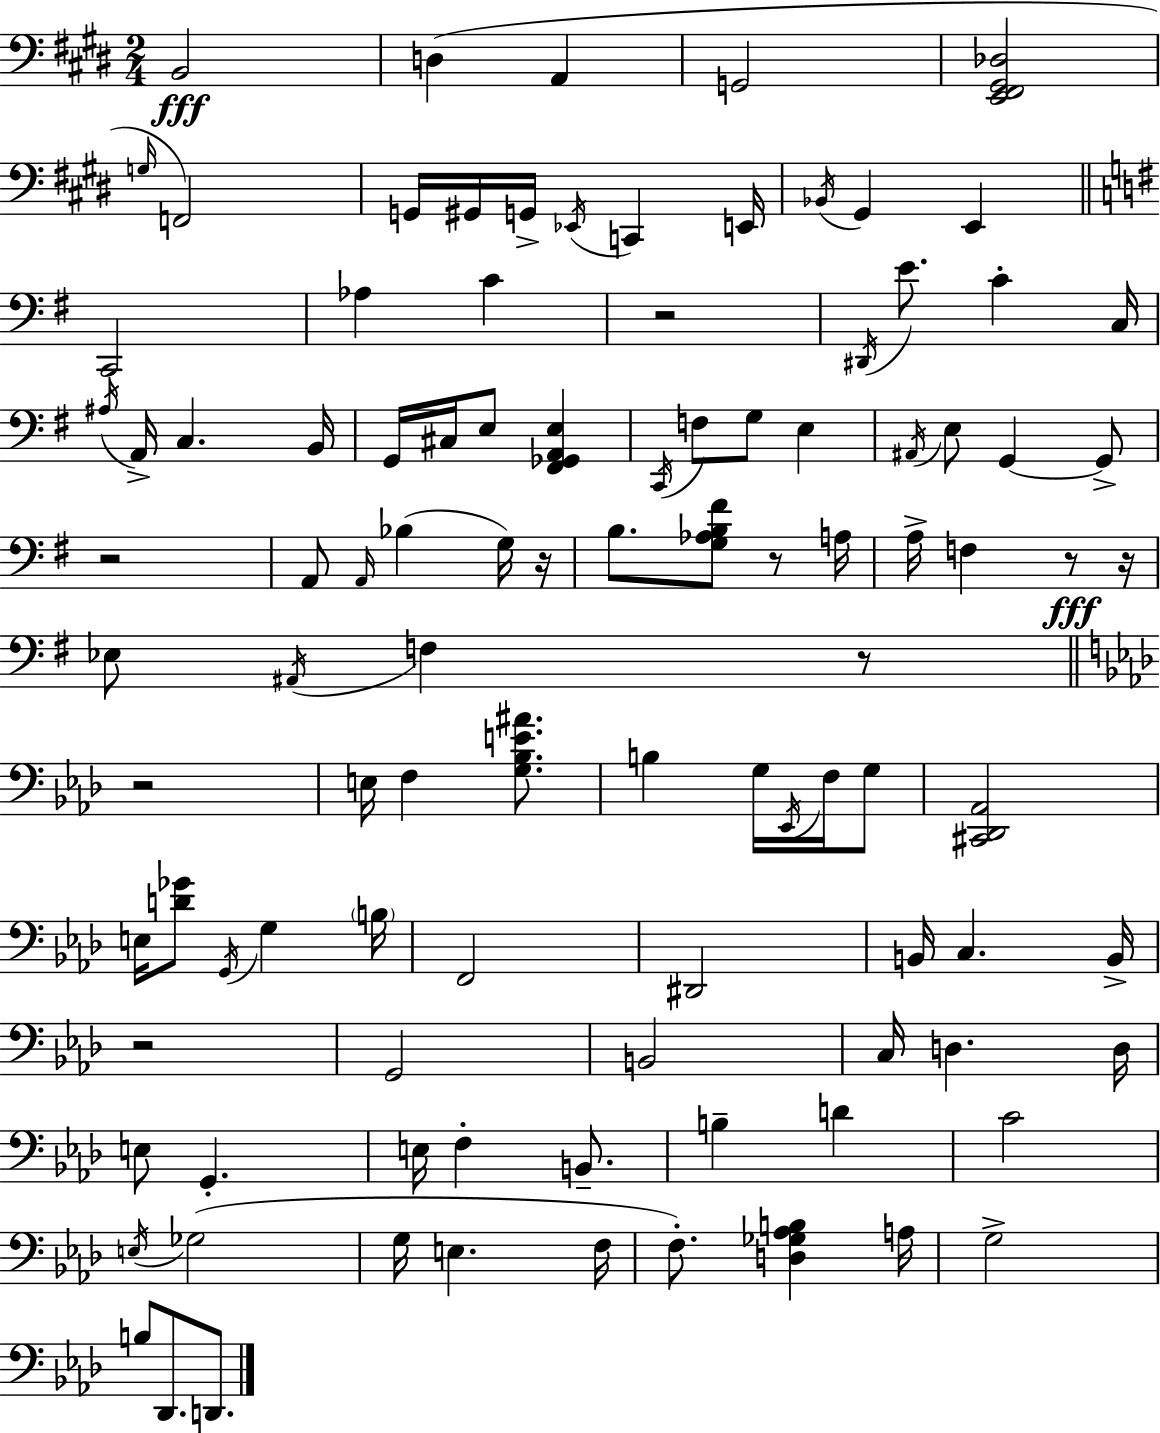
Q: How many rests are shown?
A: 9